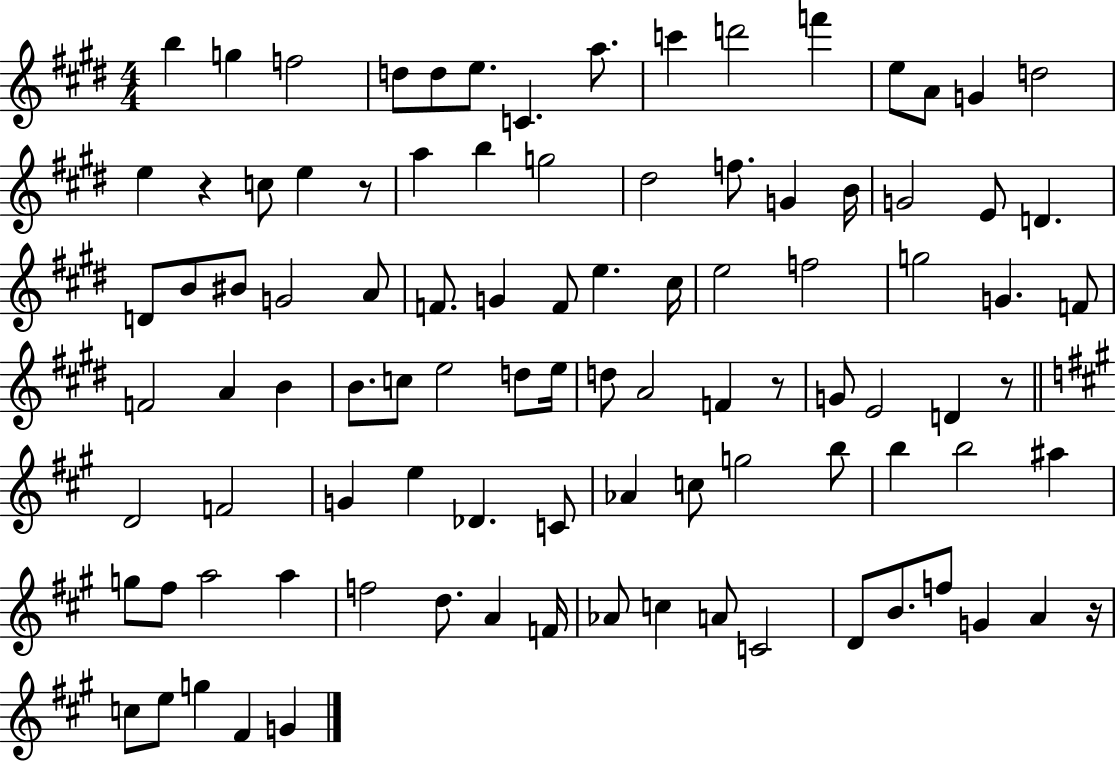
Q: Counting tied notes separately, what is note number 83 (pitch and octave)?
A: D4